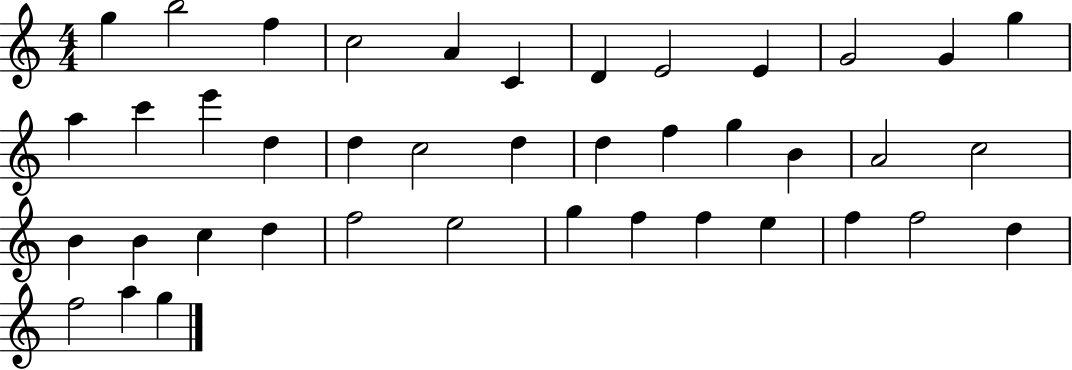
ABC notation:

X:1
T:
M:4/4
L:1/8
K:C
g2 b4 f2 | c4 A2 C2 | D2 E4 E2 | G4 G2 g2 |
a2 c'2 e'2 d2 | d2 c4 d2 | d2 f2 g2 B2 | A4 c4 |
B2 B2 c2 d2 | f4 e4 | g2 f2 f2 e2 | f2 f4 d2 |
f4 a2 g2 |]